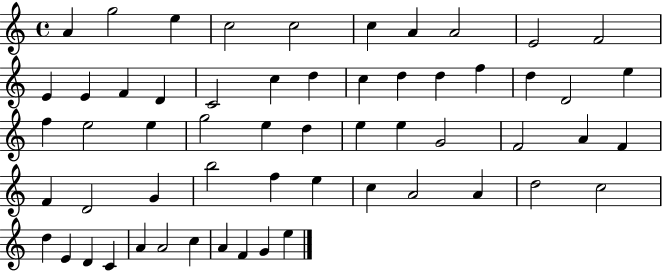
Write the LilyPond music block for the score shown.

{
  \clef treble
  \time 4/4
  \defaultTimeSignature
  \key c \major
  a'4 g''2 e''4 | c''2 c''2 | c''4 a'4 a'2 | e'2 f'2 | \break e'4 e'4 f'4 d'4 | c'2 c''4 d''4 | c''4 d''4 d''4 f''4 | d''4 d'2 e''4 | \break f''4 e''2 e''4 | g''2 e''4 d''4 | e''4 e''4 g'2 | f'2 a'4 f'4 | \break f'4 d'2 g'4 | b''2 f''4 e''4 | c''4 a'2 a'4 | d''2 c''2 | \break d''4 e'4 d'4 c'4 | a'4 a'2 c''4 | a'4 f'4 g'4 e''4 | \bar "|."
}